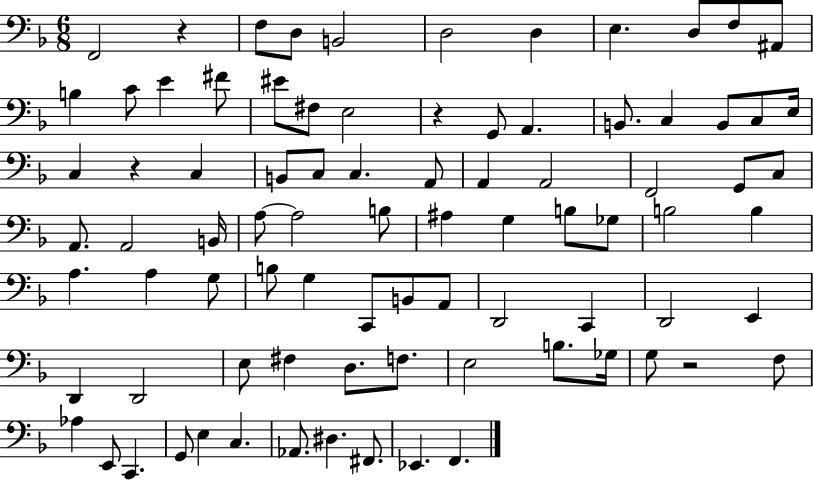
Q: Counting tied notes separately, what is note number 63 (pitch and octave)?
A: F#3